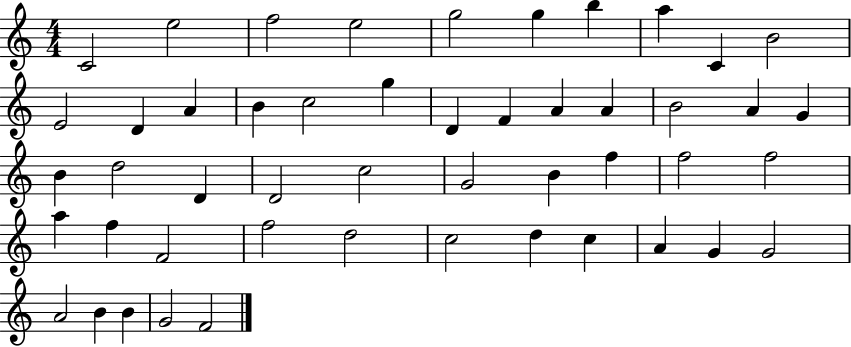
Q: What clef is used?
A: treble